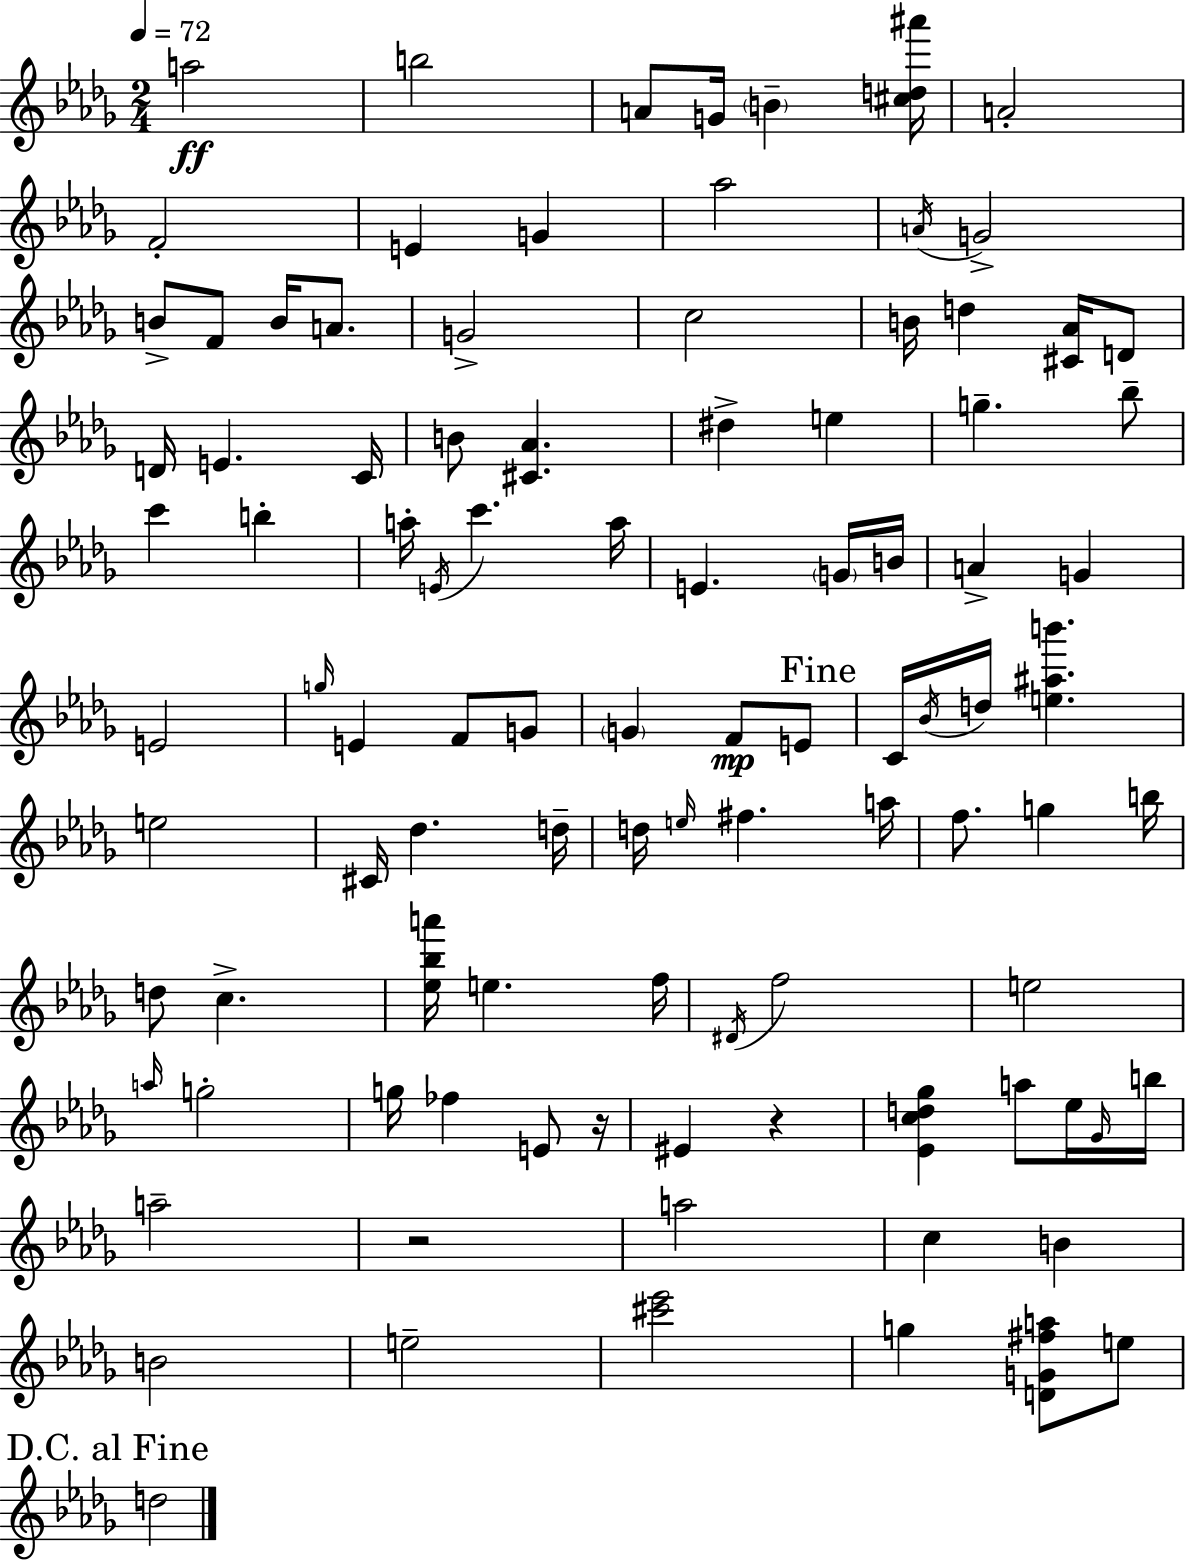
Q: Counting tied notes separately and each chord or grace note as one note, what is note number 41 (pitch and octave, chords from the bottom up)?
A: B4